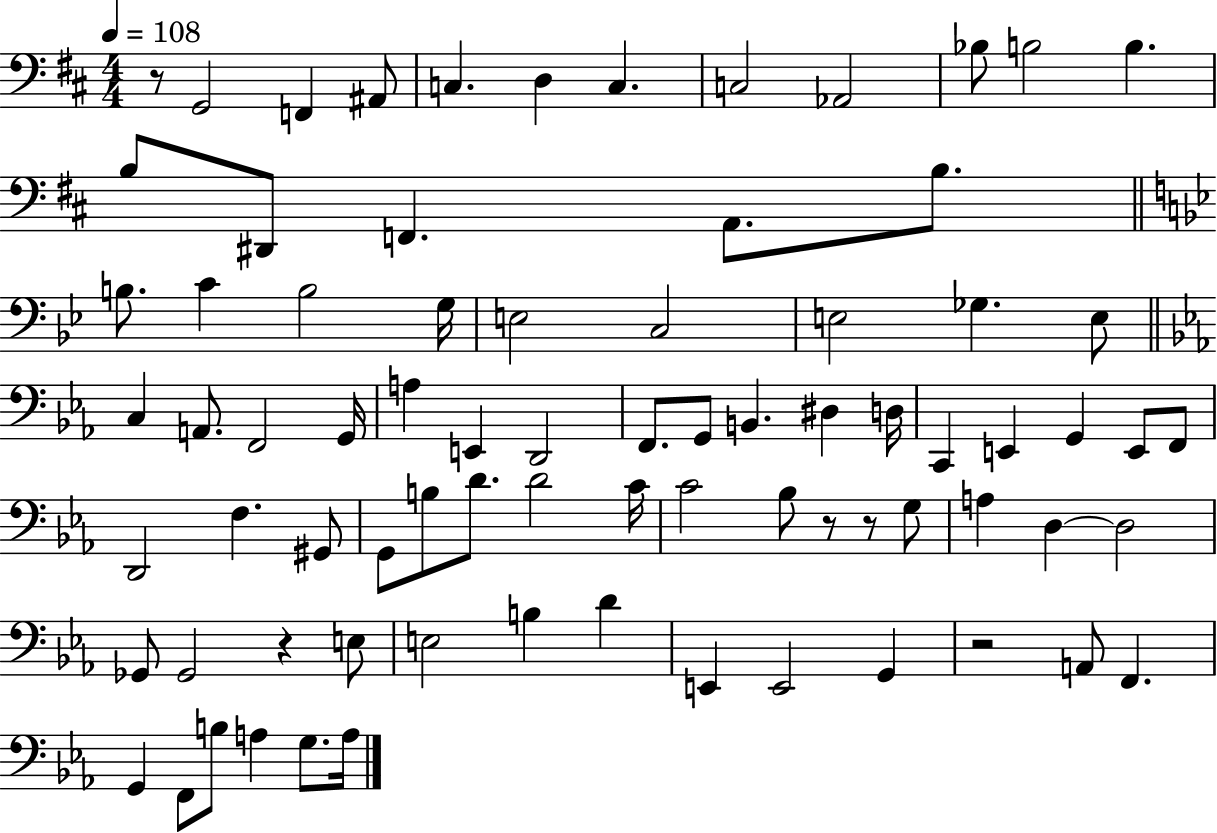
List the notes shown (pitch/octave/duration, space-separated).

R/e G2/h F2/q A#2/e C3/q. D3/q C3/q. C3/h Ab2/h Bb3/e B3/h B3/q. B3/e D#2/e F2/q. A2/e. B3/e. B3/e. C4/q B3/h G3/s E3/h C3/h E3/h Gb3/q. E3/e C3/q A2/e. F2/h G2/s A3/q E2/q D2/h F2/e. G2/e B2/q. D#3/q D3/s C2/q E2/q G2/q E2/e F2/e D2/h F3/q. G#2/e G2/e B3/e D4/e. D4/h C4/s C4/h Bb3/e R/e R/e G3/e A3/q D3/q D3/h Gb2/e Gb2/h R/q E3/e E3/h B3/q D4/q E2/q E2/h G2/q R/h A2/e F2/q. G2/q F2/e B3/e A3/q G3/e. A3/s